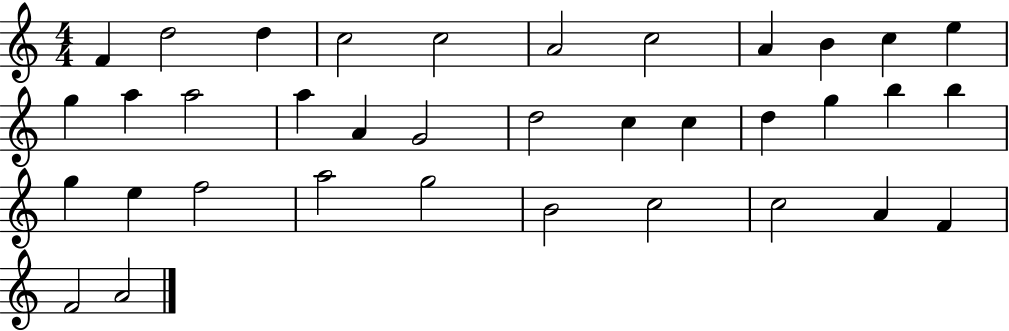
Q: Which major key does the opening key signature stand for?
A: C major